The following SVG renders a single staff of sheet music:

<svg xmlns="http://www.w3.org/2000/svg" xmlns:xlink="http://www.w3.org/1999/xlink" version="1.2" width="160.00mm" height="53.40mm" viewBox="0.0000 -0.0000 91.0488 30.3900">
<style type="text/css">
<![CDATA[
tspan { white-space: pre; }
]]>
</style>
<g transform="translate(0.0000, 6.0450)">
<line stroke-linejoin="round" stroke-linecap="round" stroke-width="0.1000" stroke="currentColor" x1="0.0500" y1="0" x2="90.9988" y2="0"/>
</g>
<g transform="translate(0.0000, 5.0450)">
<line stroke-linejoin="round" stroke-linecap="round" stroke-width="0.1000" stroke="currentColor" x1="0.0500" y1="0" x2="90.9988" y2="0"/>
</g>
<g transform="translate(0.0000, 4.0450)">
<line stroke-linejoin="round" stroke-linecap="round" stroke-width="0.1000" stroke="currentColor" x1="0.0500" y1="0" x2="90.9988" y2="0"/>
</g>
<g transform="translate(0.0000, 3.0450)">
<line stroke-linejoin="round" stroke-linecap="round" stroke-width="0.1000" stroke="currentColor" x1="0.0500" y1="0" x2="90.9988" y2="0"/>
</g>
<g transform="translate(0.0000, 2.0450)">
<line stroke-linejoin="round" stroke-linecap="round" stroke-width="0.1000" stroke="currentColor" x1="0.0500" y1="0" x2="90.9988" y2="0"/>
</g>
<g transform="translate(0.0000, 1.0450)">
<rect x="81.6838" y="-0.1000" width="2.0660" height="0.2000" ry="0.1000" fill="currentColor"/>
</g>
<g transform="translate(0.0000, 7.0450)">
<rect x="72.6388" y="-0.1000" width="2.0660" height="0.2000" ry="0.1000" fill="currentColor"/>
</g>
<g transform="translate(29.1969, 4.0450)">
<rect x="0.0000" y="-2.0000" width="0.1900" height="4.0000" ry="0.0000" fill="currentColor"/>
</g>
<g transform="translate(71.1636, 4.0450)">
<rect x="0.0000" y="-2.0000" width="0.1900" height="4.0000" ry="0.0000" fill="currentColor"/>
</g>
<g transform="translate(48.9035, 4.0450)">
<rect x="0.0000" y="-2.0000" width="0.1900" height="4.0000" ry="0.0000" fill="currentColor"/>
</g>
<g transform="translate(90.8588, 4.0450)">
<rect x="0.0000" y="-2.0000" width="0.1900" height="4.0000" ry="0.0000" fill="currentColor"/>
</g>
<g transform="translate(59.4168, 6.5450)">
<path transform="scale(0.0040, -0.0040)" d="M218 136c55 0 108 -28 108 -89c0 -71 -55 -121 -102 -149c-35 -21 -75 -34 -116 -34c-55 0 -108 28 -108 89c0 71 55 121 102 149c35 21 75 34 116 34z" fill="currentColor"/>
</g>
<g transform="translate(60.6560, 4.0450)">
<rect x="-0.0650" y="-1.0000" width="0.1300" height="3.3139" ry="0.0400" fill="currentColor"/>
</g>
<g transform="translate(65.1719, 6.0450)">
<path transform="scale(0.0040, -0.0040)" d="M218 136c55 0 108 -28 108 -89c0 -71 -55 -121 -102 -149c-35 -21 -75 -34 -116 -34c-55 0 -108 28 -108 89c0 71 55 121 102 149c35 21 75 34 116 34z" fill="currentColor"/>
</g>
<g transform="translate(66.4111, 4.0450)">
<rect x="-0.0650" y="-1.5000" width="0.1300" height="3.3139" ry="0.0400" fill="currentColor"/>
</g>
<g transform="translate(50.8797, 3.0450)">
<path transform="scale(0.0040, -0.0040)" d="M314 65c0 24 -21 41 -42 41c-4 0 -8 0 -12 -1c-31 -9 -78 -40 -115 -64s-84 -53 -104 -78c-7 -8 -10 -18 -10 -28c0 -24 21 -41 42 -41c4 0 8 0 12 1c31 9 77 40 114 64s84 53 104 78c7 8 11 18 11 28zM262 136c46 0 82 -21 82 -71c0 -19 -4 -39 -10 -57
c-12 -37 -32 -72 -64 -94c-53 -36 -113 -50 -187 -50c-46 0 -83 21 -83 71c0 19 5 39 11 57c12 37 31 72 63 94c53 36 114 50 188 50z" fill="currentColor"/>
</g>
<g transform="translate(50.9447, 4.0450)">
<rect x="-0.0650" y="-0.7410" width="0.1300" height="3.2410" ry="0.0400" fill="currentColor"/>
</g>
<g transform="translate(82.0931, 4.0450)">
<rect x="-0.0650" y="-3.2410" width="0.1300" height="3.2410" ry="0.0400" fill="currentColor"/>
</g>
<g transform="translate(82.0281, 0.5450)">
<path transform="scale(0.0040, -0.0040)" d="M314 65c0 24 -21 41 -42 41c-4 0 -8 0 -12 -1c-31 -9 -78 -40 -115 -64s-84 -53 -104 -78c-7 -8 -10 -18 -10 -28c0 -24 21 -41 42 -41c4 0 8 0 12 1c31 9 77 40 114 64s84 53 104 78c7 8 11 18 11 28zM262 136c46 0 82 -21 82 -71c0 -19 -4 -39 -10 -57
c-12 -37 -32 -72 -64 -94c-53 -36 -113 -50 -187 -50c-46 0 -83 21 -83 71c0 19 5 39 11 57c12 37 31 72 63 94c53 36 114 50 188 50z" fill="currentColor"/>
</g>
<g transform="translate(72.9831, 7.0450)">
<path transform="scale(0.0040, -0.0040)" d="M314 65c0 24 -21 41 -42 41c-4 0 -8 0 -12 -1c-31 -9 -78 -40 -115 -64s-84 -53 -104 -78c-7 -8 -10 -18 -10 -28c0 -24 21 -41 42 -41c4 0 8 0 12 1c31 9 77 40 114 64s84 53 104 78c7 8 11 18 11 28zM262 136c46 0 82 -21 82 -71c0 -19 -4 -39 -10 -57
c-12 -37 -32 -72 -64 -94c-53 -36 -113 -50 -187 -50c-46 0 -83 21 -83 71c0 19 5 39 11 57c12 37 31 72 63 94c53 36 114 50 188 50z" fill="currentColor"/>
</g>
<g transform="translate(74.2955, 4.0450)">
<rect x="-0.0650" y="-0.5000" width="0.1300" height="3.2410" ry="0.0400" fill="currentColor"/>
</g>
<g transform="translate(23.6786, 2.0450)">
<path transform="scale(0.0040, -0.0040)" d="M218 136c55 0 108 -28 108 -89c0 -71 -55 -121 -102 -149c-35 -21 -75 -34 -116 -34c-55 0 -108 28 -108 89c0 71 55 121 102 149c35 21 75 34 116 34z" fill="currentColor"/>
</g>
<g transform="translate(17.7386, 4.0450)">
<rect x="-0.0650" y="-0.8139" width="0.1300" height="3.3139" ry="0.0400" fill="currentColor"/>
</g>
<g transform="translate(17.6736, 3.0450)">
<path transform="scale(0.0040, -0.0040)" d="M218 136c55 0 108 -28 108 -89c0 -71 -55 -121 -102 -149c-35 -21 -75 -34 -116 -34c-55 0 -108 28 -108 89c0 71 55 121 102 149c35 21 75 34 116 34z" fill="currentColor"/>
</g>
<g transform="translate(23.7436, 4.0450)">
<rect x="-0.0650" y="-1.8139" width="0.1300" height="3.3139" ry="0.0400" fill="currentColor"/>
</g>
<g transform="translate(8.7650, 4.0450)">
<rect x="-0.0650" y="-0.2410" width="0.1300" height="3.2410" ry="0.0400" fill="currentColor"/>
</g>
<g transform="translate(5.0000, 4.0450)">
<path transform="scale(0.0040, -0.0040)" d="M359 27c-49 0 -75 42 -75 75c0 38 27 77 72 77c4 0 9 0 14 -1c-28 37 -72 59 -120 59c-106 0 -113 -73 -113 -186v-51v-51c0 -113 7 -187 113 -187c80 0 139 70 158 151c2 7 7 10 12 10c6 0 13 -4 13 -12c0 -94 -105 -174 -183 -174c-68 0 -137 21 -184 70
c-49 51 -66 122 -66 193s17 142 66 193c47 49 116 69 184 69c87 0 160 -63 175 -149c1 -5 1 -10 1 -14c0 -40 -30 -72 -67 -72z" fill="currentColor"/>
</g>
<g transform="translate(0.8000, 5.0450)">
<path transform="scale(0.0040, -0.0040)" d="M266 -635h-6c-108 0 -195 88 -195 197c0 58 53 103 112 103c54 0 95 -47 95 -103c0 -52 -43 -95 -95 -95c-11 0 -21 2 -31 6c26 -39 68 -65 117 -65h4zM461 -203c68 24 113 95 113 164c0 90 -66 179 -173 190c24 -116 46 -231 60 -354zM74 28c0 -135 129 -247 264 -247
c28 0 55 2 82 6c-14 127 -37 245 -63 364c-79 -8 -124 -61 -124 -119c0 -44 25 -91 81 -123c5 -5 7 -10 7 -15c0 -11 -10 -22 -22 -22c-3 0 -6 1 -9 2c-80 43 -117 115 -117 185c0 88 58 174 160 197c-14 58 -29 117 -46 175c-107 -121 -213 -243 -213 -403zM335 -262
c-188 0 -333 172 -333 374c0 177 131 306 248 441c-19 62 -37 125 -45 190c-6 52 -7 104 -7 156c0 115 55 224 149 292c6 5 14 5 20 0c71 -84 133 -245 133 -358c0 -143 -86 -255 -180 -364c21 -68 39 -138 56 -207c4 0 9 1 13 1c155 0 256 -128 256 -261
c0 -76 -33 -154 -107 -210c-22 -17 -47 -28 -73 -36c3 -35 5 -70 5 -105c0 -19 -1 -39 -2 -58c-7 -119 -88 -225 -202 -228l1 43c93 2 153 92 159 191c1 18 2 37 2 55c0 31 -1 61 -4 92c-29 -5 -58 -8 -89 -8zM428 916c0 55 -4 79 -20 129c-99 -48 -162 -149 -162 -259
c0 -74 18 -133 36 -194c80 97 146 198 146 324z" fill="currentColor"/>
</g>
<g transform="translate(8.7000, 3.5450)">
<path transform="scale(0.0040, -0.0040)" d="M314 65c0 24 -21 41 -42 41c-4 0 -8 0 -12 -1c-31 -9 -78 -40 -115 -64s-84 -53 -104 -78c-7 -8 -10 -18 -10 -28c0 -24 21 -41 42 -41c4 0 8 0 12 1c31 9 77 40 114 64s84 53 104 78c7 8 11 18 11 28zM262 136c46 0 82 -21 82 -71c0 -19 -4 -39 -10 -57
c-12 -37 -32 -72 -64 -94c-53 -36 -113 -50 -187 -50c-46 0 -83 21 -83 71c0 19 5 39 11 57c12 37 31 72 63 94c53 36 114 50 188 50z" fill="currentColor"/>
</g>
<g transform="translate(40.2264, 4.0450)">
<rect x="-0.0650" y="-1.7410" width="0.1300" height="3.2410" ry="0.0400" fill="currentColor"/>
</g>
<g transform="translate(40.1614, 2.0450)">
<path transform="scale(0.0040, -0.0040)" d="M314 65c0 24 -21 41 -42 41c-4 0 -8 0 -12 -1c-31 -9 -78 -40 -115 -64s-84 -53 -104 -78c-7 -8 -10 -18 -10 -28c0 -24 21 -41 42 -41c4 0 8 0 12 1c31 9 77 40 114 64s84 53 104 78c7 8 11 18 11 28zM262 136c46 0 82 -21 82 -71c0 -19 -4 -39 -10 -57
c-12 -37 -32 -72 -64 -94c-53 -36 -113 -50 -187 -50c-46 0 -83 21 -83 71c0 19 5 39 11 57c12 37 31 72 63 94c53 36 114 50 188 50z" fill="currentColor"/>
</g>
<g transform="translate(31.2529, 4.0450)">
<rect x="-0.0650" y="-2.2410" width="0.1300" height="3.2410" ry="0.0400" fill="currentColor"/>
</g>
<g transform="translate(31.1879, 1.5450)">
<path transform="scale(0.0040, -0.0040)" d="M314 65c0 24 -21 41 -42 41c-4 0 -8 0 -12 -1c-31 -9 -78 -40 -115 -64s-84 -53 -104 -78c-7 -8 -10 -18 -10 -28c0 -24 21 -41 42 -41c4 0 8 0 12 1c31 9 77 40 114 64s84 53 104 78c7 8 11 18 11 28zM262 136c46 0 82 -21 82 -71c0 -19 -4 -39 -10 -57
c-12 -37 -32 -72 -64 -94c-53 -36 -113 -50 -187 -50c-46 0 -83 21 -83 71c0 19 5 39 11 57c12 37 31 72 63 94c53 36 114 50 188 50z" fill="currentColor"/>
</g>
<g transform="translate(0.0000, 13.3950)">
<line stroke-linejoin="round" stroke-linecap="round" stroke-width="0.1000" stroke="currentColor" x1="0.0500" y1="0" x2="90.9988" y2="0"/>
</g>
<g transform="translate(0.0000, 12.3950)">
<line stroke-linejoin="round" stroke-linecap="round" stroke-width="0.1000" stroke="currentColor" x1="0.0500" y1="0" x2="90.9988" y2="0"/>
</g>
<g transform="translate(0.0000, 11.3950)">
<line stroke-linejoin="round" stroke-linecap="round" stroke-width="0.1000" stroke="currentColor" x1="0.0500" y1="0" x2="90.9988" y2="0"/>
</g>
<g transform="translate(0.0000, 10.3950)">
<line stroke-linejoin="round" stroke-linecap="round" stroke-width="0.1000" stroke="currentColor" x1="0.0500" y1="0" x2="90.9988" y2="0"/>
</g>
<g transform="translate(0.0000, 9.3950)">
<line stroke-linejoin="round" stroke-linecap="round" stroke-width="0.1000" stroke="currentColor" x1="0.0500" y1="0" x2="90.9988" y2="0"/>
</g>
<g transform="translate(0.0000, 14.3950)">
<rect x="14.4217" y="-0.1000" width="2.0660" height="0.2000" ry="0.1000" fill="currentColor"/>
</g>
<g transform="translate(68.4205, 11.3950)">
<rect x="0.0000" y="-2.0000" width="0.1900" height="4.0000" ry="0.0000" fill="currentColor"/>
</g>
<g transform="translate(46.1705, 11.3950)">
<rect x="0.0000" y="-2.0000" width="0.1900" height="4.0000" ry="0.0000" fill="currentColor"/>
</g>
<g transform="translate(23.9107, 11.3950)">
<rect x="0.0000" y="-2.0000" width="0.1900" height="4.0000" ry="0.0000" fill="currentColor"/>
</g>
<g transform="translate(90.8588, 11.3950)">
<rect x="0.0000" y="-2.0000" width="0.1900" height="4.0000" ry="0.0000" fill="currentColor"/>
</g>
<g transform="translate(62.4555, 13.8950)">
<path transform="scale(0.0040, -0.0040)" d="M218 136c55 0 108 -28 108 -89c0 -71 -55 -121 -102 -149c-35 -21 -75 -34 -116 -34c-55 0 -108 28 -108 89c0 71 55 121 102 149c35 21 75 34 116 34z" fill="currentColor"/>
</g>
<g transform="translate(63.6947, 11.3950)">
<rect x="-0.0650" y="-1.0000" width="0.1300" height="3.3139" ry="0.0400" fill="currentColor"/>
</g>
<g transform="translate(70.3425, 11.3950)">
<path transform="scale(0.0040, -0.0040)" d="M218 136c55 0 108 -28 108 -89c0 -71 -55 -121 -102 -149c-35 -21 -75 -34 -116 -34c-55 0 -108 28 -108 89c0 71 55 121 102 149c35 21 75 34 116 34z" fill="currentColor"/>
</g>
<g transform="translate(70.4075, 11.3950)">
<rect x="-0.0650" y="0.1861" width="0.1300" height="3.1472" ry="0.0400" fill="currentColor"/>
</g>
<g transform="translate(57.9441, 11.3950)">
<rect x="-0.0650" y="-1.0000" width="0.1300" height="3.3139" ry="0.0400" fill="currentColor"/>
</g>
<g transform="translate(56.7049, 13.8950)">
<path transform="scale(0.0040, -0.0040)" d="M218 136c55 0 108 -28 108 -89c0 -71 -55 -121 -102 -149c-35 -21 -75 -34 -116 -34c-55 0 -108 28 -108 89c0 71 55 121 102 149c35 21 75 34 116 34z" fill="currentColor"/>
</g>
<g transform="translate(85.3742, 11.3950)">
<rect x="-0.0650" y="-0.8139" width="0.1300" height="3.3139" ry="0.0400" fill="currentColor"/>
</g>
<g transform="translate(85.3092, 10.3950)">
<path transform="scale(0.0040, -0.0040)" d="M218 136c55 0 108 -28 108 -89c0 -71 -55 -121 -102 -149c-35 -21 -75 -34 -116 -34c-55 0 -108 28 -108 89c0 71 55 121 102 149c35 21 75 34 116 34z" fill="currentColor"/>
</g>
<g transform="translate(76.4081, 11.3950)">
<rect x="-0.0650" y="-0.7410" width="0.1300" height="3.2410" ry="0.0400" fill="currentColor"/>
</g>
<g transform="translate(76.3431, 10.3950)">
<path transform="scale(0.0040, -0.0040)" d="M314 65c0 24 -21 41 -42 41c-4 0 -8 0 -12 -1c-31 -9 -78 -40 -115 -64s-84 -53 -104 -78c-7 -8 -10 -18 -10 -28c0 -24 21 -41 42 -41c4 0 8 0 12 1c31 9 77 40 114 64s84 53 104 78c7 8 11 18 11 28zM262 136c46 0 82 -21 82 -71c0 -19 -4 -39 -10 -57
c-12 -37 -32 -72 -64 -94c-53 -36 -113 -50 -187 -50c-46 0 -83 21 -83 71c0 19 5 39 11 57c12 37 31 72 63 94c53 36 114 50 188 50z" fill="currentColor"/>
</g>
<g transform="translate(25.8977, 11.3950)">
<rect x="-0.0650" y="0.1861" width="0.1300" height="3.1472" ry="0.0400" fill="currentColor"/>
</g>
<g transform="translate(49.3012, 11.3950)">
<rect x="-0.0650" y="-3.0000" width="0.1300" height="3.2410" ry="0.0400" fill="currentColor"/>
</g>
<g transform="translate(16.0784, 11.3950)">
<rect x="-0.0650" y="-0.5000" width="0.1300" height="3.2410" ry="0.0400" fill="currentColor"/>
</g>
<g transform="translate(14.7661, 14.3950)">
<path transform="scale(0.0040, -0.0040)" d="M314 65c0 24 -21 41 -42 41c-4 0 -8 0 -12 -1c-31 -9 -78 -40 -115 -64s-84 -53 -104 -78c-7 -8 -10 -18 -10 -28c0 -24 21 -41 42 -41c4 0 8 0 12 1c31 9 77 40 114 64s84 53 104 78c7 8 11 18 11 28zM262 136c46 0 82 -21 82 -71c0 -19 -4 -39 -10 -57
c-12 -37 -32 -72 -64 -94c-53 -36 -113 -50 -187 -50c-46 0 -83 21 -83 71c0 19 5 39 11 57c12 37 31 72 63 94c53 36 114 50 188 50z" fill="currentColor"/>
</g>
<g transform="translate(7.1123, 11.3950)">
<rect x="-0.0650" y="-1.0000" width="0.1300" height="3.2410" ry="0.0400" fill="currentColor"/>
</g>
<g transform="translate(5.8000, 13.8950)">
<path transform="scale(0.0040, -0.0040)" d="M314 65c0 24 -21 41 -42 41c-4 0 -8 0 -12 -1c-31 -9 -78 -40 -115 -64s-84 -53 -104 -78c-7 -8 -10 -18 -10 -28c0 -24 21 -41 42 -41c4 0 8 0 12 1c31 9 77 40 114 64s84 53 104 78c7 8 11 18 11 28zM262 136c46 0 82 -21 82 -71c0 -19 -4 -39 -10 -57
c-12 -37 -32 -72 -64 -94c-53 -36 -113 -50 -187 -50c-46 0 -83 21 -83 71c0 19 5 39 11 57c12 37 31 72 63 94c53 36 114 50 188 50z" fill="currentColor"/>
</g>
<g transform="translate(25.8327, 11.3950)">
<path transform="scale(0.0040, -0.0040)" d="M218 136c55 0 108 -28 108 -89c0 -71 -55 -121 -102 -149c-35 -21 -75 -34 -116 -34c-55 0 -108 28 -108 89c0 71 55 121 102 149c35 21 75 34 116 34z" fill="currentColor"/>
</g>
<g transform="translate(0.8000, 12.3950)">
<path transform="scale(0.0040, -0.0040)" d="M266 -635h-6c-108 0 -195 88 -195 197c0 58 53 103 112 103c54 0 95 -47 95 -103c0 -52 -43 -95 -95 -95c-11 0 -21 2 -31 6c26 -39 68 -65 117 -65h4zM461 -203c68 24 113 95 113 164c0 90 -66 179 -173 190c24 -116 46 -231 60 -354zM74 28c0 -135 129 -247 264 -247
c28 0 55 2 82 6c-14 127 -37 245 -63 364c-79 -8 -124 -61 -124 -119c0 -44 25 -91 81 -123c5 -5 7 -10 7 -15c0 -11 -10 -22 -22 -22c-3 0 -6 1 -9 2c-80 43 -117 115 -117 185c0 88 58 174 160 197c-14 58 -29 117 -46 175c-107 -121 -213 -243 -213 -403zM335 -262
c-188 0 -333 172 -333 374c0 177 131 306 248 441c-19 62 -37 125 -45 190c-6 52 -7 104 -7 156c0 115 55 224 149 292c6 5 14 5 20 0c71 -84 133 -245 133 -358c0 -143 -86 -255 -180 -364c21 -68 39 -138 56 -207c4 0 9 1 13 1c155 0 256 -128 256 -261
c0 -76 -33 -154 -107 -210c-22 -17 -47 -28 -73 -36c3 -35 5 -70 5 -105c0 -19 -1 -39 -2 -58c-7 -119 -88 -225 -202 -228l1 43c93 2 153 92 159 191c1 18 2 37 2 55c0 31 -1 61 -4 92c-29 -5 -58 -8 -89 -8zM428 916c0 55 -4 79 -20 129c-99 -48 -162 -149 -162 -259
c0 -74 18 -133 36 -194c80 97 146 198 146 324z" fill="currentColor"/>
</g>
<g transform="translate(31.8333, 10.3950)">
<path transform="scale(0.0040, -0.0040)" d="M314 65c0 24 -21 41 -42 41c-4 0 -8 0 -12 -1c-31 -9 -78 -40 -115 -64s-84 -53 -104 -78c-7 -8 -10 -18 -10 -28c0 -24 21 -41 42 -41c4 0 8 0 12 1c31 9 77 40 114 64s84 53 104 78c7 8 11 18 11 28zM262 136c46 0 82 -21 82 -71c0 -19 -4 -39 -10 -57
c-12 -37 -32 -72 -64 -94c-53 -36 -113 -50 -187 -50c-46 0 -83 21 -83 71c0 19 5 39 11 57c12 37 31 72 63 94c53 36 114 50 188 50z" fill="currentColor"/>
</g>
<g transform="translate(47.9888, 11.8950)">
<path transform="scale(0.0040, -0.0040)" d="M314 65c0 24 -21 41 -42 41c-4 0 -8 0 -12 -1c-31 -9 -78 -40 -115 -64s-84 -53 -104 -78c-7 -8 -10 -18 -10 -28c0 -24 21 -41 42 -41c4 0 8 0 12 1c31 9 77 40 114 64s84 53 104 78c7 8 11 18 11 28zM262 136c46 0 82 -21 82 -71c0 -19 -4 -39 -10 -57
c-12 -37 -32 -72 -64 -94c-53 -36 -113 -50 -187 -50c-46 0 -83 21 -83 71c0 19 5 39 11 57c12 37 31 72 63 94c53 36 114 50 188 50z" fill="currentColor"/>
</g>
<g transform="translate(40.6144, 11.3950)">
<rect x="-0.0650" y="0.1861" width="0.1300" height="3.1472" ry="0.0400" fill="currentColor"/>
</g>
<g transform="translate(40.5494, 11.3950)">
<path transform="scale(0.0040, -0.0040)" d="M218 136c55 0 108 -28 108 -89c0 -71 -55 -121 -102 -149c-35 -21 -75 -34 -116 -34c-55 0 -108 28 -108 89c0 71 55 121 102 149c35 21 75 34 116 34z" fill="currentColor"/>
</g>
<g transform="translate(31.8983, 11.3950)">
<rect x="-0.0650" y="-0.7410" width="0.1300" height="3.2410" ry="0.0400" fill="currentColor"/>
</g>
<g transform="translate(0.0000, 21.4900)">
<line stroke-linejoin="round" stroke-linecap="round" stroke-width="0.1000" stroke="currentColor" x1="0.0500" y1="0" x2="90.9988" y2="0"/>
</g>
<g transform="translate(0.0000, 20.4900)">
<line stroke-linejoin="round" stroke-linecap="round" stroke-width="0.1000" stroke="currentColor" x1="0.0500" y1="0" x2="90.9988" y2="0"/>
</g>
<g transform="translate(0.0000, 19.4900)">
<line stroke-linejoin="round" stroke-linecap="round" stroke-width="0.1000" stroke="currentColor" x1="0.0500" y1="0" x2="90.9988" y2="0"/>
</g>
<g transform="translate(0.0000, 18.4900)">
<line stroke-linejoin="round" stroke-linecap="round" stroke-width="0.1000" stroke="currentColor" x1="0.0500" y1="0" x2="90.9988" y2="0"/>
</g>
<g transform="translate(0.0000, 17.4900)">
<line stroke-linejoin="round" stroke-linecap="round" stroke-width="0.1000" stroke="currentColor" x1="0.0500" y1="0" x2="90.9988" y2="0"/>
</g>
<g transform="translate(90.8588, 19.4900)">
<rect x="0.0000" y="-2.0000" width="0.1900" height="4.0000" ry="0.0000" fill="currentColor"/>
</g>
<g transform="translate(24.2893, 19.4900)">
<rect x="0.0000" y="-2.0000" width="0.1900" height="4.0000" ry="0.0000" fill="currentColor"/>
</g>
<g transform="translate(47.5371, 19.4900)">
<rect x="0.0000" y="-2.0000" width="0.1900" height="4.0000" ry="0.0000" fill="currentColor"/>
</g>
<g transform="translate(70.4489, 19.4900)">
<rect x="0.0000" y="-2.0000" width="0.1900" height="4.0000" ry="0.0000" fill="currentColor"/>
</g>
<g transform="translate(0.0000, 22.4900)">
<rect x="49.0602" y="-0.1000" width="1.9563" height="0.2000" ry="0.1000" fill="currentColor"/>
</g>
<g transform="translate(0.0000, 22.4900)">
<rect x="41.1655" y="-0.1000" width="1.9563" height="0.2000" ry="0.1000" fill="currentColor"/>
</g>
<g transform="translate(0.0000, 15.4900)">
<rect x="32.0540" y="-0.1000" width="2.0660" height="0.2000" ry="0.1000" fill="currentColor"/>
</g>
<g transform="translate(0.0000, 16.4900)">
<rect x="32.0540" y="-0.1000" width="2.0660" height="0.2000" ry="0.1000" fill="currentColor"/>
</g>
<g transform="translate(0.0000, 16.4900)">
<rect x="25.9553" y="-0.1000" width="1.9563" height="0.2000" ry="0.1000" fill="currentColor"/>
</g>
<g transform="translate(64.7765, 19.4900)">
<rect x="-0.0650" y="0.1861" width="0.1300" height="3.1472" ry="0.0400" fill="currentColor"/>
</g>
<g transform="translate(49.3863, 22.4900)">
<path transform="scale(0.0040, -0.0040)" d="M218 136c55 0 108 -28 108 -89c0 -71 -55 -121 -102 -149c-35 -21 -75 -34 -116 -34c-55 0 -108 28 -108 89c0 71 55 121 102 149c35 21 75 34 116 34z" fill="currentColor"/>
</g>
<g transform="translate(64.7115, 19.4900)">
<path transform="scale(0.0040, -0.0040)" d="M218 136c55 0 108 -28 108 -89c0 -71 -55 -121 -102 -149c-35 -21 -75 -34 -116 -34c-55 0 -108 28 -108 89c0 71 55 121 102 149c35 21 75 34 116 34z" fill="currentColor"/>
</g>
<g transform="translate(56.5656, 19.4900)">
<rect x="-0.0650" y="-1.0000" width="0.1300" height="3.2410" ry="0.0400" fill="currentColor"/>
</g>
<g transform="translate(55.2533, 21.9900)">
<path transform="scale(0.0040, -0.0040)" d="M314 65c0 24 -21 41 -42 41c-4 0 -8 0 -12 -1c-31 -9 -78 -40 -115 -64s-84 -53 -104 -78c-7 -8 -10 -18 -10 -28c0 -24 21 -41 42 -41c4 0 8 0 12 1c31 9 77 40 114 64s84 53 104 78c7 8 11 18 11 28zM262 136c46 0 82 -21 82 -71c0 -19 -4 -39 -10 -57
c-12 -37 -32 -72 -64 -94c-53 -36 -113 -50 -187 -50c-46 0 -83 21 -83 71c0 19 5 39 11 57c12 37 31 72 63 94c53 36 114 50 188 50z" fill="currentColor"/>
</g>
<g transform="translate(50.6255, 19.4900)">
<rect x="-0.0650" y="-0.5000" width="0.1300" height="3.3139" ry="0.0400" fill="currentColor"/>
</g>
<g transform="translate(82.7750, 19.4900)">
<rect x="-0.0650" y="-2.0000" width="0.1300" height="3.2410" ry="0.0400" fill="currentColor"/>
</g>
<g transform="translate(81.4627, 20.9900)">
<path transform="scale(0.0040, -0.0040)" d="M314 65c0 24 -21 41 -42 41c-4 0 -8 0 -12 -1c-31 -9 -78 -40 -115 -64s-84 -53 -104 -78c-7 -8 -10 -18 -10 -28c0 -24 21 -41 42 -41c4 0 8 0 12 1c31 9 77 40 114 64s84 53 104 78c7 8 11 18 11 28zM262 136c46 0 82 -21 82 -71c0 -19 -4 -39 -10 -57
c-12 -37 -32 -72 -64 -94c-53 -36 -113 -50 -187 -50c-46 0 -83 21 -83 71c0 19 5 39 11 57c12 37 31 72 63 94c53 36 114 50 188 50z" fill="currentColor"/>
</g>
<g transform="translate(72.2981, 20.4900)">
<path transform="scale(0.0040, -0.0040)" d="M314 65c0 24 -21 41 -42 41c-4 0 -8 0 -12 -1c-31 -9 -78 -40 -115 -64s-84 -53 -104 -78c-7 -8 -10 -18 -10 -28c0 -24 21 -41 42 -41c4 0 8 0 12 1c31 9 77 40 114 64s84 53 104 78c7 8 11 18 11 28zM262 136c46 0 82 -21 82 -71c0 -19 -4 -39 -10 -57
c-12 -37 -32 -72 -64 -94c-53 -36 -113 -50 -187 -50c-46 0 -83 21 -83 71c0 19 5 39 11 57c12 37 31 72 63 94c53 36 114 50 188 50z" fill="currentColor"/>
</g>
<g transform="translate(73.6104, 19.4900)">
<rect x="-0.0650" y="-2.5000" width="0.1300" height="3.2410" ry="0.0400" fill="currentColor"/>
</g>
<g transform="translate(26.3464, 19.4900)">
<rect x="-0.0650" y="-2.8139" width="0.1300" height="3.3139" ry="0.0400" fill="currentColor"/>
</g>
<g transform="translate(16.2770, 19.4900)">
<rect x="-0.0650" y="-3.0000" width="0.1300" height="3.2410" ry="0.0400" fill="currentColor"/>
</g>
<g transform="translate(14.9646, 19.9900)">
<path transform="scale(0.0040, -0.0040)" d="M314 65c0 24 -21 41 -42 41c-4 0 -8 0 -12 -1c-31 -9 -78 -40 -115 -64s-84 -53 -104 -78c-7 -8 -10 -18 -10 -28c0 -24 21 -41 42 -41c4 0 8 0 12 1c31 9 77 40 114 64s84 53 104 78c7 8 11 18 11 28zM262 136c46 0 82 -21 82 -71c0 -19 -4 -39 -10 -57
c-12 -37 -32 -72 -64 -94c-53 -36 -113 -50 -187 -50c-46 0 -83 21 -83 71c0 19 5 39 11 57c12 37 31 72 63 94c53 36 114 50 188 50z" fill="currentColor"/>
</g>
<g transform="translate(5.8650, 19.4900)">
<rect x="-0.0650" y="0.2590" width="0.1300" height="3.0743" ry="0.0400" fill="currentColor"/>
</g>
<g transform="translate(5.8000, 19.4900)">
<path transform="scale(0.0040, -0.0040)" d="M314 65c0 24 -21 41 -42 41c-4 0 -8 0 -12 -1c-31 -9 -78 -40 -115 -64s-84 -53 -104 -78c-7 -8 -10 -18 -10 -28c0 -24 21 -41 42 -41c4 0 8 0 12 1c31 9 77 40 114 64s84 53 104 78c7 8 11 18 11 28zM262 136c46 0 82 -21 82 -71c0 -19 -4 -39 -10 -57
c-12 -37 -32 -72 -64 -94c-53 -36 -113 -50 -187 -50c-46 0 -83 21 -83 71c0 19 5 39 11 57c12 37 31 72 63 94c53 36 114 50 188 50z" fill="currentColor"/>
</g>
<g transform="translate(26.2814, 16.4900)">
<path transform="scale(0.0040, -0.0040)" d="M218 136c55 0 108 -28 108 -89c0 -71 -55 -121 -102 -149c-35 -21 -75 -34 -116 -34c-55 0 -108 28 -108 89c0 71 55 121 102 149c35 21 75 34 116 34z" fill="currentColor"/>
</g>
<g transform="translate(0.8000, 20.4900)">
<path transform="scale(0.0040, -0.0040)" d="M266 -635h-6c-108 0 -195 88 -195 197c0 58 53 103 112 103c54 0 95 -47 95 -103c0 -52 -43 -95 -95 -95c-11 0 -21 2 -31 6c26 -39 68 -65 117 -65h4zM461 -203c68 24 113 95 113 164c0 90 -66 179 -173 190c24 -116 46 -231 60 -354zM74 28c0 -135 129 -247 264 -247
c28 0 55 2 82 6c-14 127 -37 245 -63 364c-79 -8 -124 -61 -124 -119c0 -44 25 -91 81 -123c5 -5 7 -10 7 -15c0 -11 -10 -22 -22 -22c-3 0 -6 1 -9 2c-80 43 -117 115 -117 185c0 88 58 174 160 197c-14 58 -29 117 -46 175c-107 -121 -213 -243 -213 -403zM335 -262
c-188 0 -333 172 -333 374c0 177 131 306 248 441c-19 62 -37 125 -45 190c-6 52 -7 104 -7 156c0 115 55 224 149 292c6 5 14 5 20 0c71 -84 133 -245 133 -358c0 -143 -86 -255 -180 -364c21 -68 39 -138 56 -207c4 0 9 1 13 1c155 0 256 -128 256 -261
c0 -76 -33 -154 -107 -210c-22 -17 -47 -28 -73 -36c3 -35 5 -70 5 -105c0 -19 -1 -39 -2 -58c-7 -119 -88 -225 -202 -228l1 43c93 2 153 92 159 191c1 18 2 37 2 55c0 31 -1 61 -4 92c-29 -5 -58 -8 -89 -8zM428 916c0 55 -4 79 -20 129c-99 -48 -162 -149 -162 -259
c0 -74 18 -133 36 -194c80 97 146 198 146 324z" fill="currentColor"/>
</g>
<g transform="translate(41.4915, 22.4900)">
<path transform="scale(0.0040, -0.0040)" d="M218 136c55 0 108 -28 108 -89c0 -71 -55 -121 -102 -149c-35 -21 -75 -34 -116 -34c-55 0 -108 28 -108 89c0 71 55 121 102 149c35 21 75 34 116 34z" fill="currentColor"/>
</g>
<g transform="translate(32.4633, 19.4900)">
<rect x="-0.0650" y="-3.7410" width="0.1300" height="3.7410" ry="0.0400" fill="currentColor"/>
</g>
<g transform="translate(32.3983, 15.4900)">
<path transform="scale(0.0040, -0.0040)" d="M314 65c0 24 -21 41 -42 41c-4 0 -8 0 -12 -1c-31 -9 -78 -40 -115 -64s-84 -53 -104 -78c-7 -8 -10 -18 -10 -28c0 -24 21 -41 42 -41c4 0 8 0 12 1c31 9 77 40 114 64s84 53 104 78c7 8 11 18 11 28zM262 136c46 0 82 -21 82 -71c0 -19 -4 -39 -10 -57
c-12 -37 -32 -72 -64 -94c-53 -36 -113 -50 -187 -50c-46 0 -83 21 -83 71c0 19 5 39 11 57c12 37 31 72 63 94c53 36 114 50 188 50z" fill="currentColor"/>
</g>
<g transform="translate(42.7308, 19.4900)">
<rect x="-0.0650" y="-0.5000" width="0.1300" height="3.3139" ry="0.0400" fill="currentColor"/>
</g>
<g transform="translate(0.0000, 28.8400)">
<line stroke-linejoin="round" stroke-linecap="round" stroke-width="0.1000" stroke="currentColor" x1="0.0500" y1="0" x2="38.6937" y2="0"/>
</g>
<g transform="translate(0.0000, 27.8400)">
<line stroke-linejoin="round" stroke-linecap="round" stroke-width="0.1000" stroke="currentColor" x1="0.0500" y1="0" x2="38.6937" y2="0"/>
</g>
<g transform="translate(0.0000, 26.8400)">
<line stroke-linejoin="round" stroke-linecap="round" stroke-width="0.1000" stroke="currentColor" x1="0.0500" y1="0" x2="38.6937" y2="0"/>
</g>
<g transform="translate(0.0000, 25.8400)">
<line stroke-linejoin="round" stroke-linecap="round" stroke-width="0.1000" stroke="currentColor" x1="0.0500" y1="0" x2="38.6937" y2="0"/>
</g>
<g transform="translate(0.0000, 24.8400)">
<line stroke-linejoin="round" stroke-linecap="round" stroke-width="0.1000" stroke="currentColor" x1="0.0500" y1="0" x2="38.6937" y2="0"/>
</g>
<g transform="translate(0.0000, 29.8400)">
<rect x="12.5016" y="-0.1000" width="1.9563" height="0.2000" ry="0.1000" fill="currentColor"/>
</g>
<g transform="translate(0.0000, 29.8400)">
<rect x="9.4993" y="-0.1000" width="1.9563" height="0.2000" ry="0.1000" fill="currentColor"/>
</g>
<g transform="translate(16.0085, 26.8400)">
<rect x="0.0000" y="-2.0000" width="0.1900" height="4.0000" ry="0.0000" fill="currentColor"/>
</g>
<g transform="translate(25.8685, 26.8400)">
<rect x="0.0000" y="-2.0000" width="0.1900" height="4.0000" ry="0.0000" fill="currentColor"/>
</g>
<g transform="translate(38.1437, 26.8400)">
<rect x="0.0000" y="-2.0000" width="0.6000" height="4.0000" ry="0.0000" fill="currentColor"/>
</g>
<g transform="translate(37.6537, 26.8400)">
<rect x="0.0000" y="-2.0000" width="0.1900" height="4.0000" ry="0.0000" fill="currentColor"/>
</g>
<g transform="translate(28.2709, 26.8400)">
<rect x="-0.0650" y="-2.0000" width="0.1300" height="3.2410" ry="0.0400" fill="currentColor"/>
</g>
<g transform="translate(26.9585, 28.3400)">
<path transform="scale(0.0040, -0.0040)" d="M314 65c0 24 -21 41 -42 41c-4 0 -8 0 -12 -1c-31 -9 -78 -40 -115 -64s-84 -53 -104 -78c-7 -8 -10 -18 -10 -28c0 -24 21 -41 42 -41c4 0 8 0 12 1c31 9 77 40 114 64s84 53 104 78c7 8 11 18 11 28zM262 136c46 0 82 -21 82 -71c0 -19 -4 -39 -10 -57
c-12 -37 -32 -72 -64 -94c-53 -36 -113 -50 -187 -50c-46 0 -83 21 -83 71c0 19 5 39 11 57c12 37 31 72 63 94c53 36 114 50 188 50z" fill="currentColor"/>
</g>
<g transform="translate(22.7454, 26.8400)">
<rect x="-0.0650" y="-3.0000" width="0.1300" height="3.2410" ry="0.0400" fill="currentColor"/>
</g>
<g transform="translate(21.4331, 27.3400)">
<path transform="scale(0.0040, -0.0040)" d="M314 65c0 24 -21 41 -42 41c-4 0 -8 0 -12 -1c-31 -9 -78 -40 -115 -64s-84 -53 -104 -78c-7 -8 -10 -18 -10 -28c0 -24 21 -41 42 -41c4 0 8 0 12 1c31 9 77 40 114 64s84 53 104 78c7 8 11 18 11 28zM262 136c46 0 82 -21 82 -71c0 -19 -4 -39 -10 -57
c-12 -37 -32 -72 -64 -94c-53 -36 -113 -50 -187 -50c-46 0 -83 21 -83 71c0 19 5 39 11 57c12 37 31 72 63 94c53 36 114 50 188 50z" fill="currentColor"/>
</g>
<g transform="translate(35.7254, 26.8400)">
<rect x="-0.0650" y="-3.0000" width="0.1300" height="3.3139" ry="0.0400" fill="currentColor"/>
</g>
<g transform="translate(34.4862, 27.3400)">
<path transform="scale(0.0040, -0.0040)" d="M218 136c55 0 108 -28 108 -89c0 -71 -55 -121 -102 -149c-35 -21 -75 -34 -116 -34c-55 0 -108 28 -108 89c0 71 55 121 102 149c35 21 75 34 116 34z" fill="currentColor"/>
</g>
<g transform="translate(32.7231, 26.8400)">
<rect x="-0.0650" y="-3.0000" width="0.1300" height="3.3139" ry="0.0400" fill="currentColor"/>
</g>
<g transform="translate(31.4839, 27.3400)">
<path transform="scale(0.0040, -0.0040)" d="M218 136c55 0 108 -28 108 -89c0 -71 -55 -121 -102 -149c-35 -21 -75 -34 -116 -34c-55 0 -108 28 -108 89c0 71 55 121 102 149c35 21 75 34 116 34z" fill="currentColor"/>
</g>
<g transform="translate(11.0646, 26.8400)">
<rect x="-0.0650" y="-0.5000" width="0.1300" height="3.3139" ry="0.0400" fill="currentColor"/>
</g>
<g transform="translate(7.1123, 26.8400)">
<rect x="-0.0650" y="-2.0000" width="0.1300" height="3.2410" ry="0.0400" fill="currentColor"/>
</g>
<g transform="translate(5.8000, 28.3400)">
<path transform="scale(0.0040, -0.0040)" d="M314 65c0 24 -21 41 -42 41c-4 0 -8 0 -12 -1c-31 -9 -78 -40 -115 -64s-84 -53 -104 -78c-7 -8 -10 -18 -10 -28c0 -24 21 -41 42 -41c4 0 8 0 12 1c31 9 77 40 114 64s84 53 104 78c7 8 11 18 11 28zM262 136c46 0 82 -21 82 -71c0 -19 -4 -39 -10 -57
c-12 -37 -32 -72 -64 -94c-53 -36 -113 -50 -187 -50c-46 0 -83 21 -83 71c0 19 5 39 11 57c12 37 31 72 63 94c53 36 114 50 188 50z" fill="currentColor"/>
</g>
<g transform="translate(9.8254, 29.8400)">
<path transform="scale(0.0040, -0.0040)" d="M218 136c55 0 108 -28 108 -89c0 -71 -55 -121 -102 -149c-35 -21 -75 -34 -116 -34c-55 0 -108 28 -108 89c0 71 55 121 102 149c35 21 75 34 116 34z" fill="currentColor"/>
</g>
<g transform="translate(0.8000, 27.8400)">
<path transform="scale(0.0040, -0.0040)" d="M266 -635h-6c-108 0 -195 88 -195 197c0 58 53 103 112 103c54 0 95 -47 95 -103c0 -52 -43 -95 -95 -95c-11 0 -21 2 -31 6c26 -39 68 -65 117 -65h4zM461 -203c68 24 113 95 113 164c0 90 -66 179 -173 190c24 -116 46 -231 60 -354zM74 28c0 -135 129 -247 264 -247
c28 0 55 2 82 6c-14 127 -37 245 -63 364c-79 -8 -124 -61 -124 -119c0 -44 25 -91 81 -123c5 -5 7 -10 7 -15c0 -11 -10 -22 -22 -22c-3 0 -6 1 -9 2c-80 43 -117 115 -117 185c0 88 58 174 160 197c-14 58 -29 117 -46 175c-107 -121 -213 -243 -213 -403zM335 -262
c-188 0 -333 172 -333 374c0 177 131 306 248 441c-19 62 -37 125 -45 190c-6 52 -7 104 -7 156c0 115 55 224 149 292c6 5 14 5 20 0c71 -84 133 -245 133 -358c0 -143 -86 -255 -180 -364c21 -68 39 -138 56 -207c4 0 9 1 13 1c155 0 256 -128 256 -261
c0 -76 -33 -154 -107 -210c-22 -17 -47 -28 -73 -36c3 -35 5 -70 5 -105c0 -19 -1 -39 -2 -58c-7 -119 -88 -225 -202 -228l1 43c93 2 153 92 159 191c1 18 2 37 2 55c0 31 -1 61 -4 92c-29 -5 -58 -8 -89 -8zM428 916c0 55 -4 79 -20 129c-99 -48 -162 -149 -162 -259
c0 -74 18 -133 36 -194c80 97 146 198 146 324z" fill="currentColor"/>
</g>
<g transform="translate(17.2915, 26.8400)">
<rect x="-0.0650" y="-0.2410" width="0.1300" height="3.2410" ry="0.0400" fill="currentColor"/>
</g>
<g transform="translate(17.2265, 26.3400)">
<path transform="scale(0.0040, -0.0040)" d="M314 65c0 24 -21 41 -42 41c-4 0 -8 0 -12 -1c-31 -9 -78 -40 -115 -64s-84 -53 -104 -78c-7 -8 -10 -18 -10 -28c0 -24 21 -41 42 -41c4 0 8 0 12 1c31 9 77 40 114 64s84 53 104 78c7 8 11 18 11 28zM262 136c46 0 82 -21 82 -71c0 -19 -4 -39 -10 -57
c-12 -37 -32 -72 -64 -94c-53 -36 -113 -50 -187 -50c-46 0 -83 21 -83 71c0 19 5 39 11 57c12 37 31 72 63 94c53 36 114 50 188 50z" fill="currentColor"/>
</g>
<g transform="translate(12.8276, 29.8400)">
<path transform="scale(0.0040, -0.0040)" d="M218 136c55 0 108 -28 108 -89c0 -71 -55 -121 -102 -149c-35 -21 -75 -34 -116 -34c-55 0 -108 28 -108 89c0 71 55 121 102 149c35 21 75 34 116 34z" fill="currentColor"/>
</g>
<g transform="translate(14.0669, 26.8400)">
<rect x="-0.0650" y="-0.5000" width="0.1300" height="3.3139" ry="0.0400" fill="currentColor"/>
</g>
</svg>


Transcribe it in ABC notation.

X:1
T:
M:C
L:1/8
K:C
c4 d2 f2 | g4 f4 | d4 D2 E2 | C4 b4 |
D4 C4 | B2 d4 B2 | A4 D2 D2 | B2 d4 d2 |
B4 A4 | a2 c'4 C2 | C2 D4 B2 | G4 F4 |
F4 C2 C2 | c4 A4 | F4 A2 A2 |]